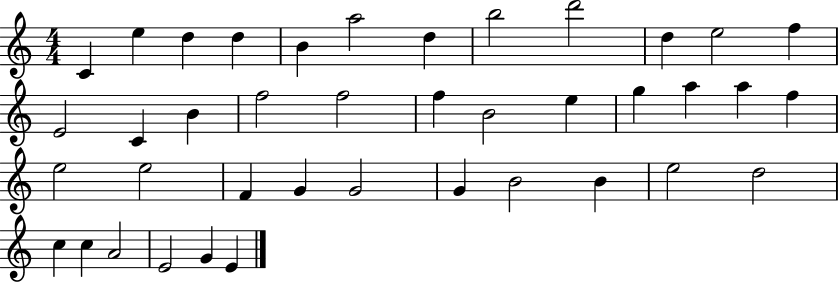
X:1
T:
M:4/4
L:1/8
K:C
C2 e2 d2 d2 | B2 a4 d2 | b4 d'4 | d2 e4 f2 |
E4 C2 B2 | f4 f4 | f2 B4 e2 | g2 a2 a2 f2 |
e4 e4 | F2 G2 G4 | G2 B4 B2 | e4 d4 |
c2 c2 A4 | E4 G2 E2 |]